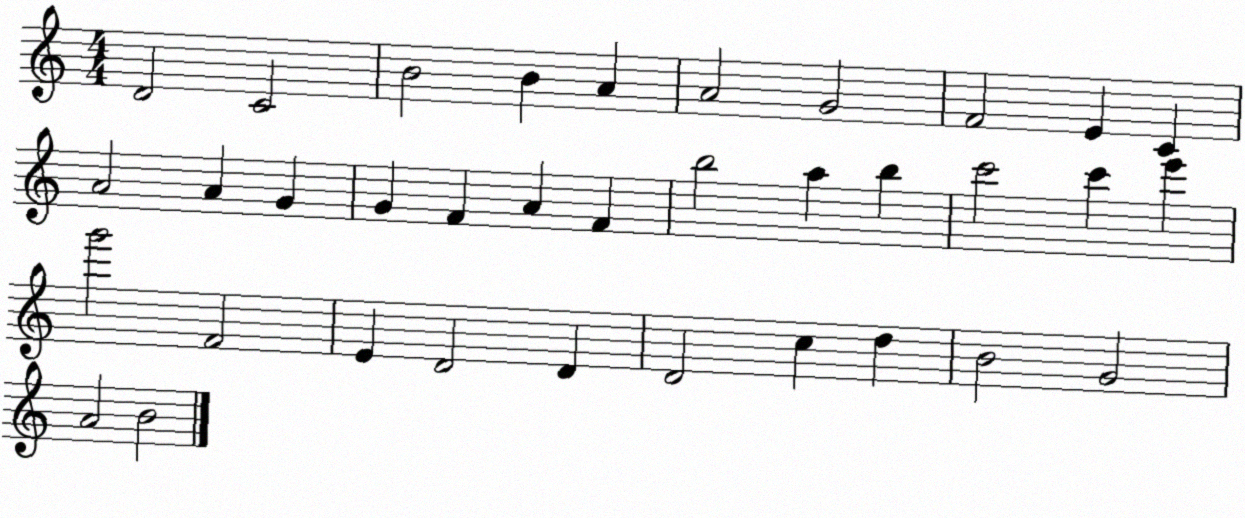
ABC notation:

X:1
T:
M:4/4
L:1/8
K:C
D4 C4 | B4 B2 A2 | A4 G4 | F4 E2 C2 |
A4 A2 G2 | G2 F2 A2 F2 | b4 a2 b2 | c'4 c'2 e'2 |
g'4 F4 | E2 D4 D2 | D4 c2 d2 | B4 G4 |
A4 B4 |]